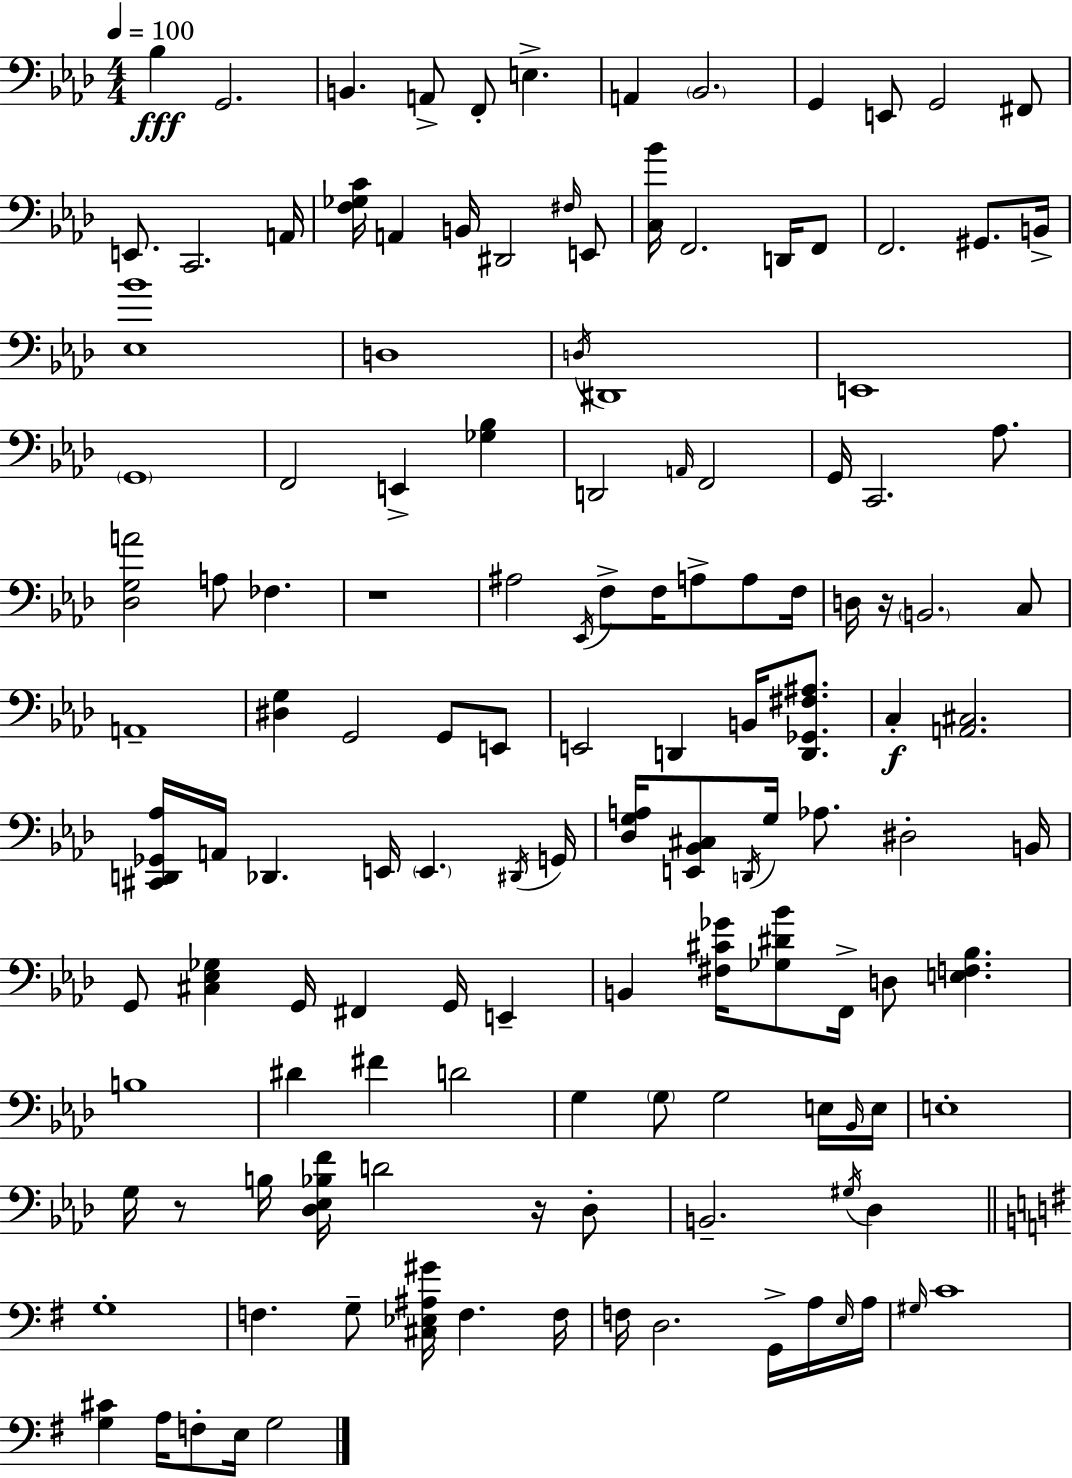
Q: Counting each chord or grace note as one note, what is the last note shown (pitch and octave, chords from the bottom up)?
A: G3